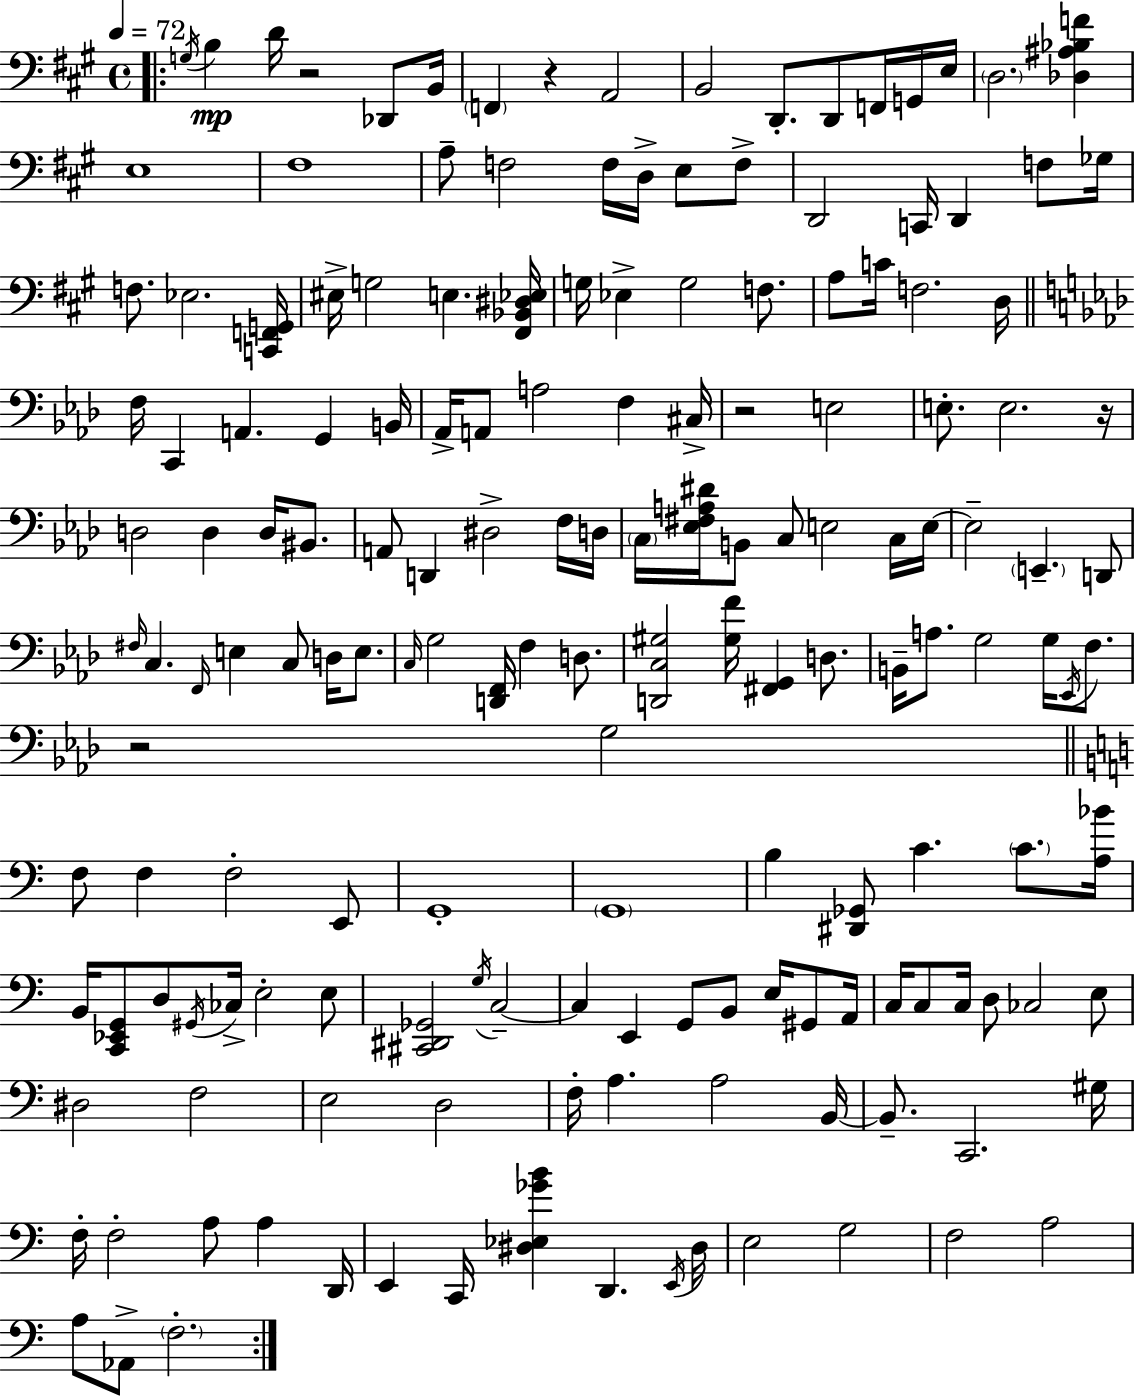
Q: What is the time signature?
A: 4/4